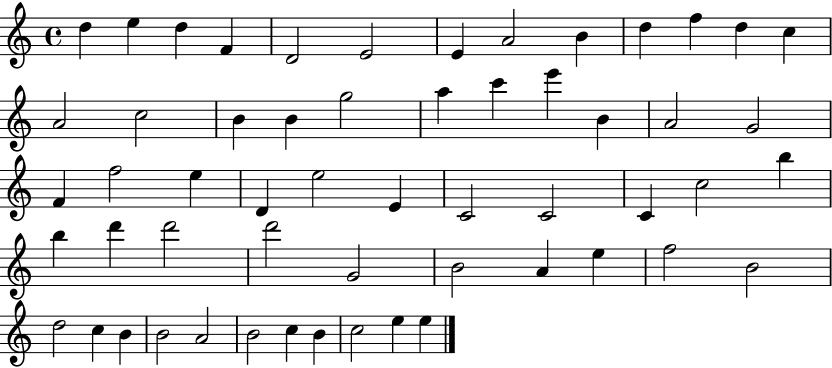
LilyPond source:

{
  \clef treble
  \time 4/4
  \defaultTimeSignature
  \key c \major
  d''4 e''4 d''4 f'4 | d'2 e'2 | e'4 a'2 b'4 | d''4 f''4 d''4 c''4 | \break a'2 c''2 | b'4 b'4 g''2 | a''4 c'''4 e'''4 b'4 | a'2 g'2 | \break f'4 f''2 e''4 | d'4 e''2 e'4 | c'2 c'2 | c'4 c''2 b''4 | \break b''4 d'''4 d'''2 | d'''2 g'2 | b'2 a'4 e''4 | f''2 b'2 | \break d''2 c''4 b'4 | b'2 a'2 | b'2 c''4 b'4 | c''2 e''4 e''4 | \break \bar "|."
}